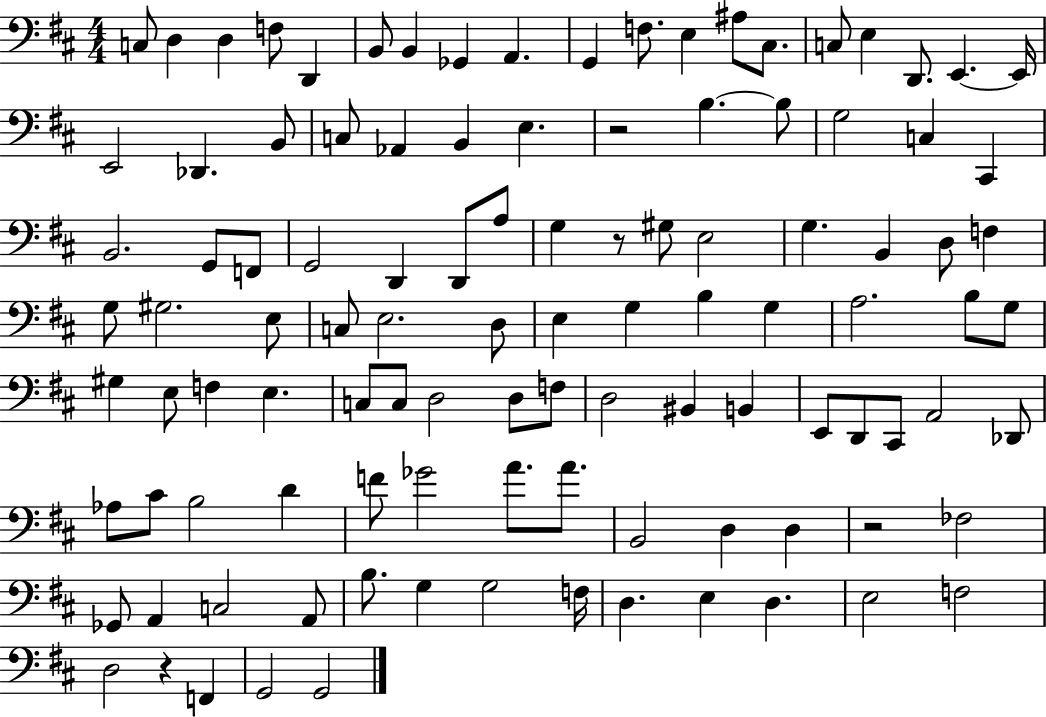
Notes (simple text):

C3/e D3/q D3/q F3/e D2/q B2/e B2/q Gb2/q A2/q. G2/q F3/e. E3/q A#3/e C#3/e. C3/e E3/q D2/e. E2/q. E2/s E2/h Db2/q. B2/e C3/e Ab2/q B2/q E3/q. R/h B3/q. B3/e G3/h C3/q C#2/q B2/h. G2/e F2/e G2/h D2/q D2/e A3/e G3/q R/e G#3/e E3/h G3/q. B2/q D3/e F3/q G3/e G#3/h. E3/e C3/e E3/h. D3/e E3/q G3/q B3/q G3/q A3/h. B3/e G3/e G#3/q E3/e F3/q E3/q. C3/e C3/e D3/h D3/e F3/e D3/h B#2/q B2/q E2/e D2/e C#2/e A2/h Db2/e Ab3/e C#4/e B3/h D4/q F4/e Gb4/h A4/e. A4/e. B2/h D3/q D3/q R/h Fb3/h Gb2/e A2/q C3/h A2/e B3/e. G3/q G3/h F3/s D3/q. E3/q D3/q. E3/h F3/h D3/h R/q F2/q G2/h G2/h